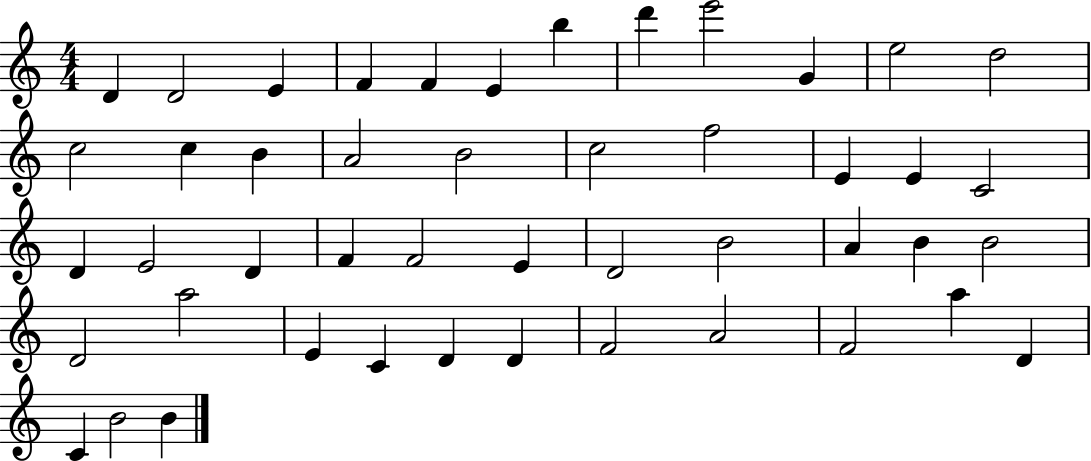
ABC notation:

X:1
T:
M:4/4
L:1/8
K:C
D2 D4 E2 | F2 F2 E2 b2 | d'2 e'4 G2 | e4 d4 |
c4 c2 B2 | A4 B4 | c4 f4 | E2 E2 C4 |
D2 E4 D2 | F2 F4 E2 | D4 B4 | A2 B2 B4 |
D4 a4 | E2 C2 D2 D2 | F4 A4 | F4 a2 D2 |
C2 B4 B2 |]